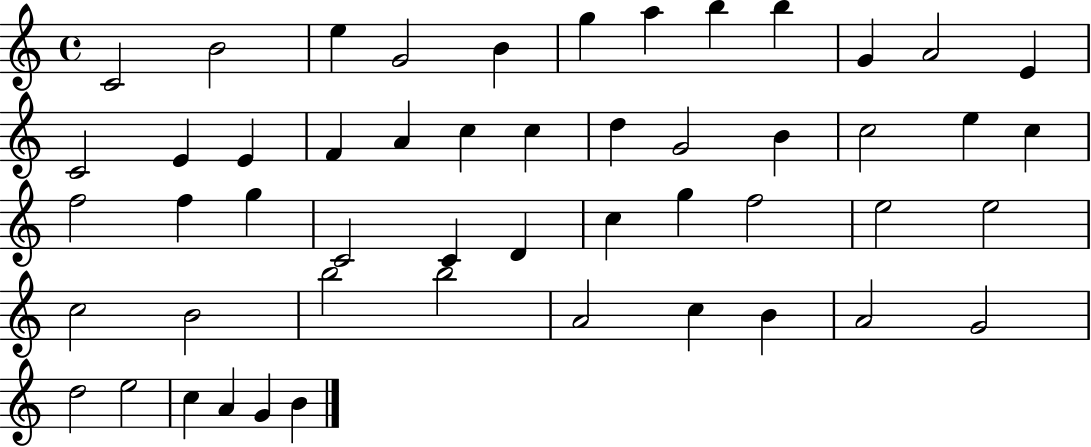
{
  \clef treble
  \time 4/4
  \defaultTimeSignature
  \key c \major
  c'2 b'2 | e''4 g'2 b'4 | g''4 a''4 b''4 b''4 | g'4 a'2 e'4 | \break c'2 e'4 e'4 | f'4 a'4 c''4 c''4 | d''4 g'2 b'4 | c''2 e''4 c''4 | \break f''2 f''4 g''4 | c'2 c'4 d'4 | c''4 g''4 f''2 | e''2 e''2 | \break c''2 b'2 | b''2 b''2 | a'2 c''4 b'4 | a'2 g'2 | \break d''2 e''2 | c''4 a'4 g'4 b'4 | \bar "|."
}